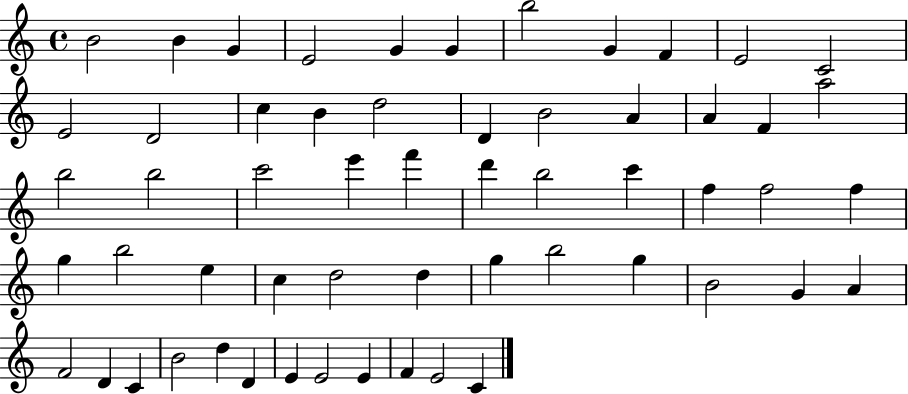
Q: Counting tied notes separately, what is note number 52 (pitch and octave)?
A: E4